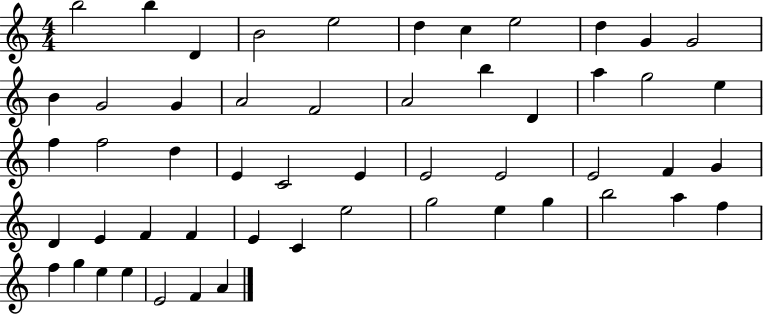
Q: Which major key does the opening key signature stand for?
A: C major